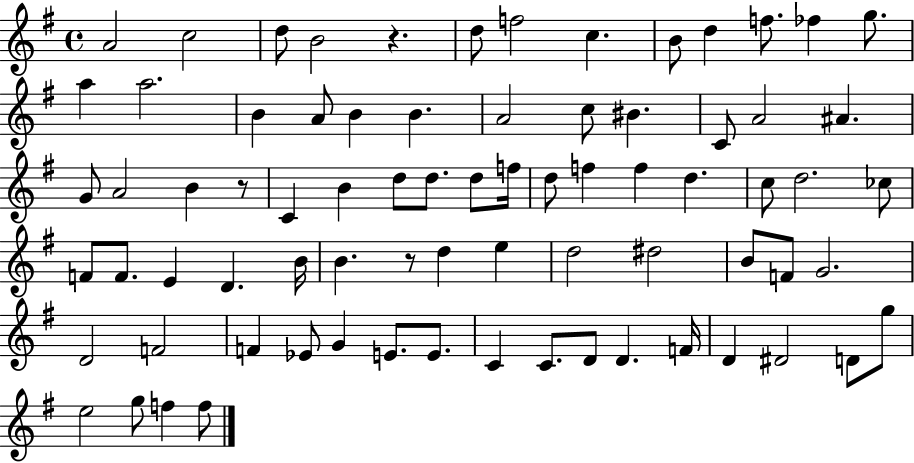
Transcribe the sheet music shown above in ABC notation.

X:1
T:
M:C
L:1/8
K:G
A4 c4 | d B4 z3 | d =f4 c3 | B d2 =f3/2 _f2 g3/2 |
a2 a6 | B2 A B2 B3 | A4 c ^B3 | C A4 ^A3 |
G A4 B2 z | C2 B2 d d3/2 d =f/2 | d =f2 =f2 d3 | c d6 _c |
=F =F3/2 E2 D3 B/2 | B3 z d2 e2 | d4 ^d4 | B =F G6 |
D4 =F4 | =F2 _E G2 =E3/2 =E3/2 | C2 C3/2 D D3 =F/2 | D2 ^D4 =D g |
e4 g =f2 =f |]